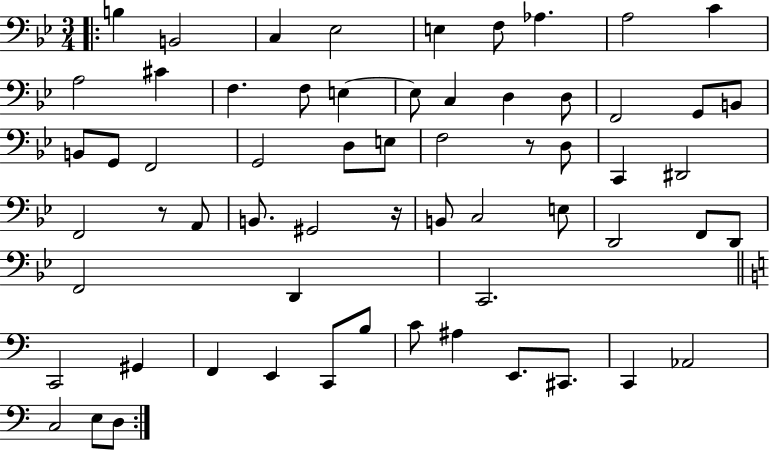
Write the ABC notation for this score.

X:1
T:
M:3/4
L:1/8
K:Bb clef=bass
|: =B,2 =B,,4 | C,2 E,4 | =E,2 F, _A,3 | A,4 C2 |
A,4 ^C2 | F,3 F, =E,2- | =E, C,2 D,2 D, | F,,4 G,, =B,, |
=B,, G,, F,,4 | G,,4 D, =E, | F,4 z D, | C,,2 ^D,,4 |
F,,4 z A,, | =B,,3/2 ^G,,4 z/2 | =B,, C,4 =E, | D,,4 F,, D,, |
F,,4 D,,2 | C,,6 ||
K:C clef=bass
C,,4 ^G,,2 | F,,2 E,,2 C,, B, | C ^A,2 E,,3/2 ^C,,3/2 | C,,2 _A,,4 |
C,4 E, D, :|